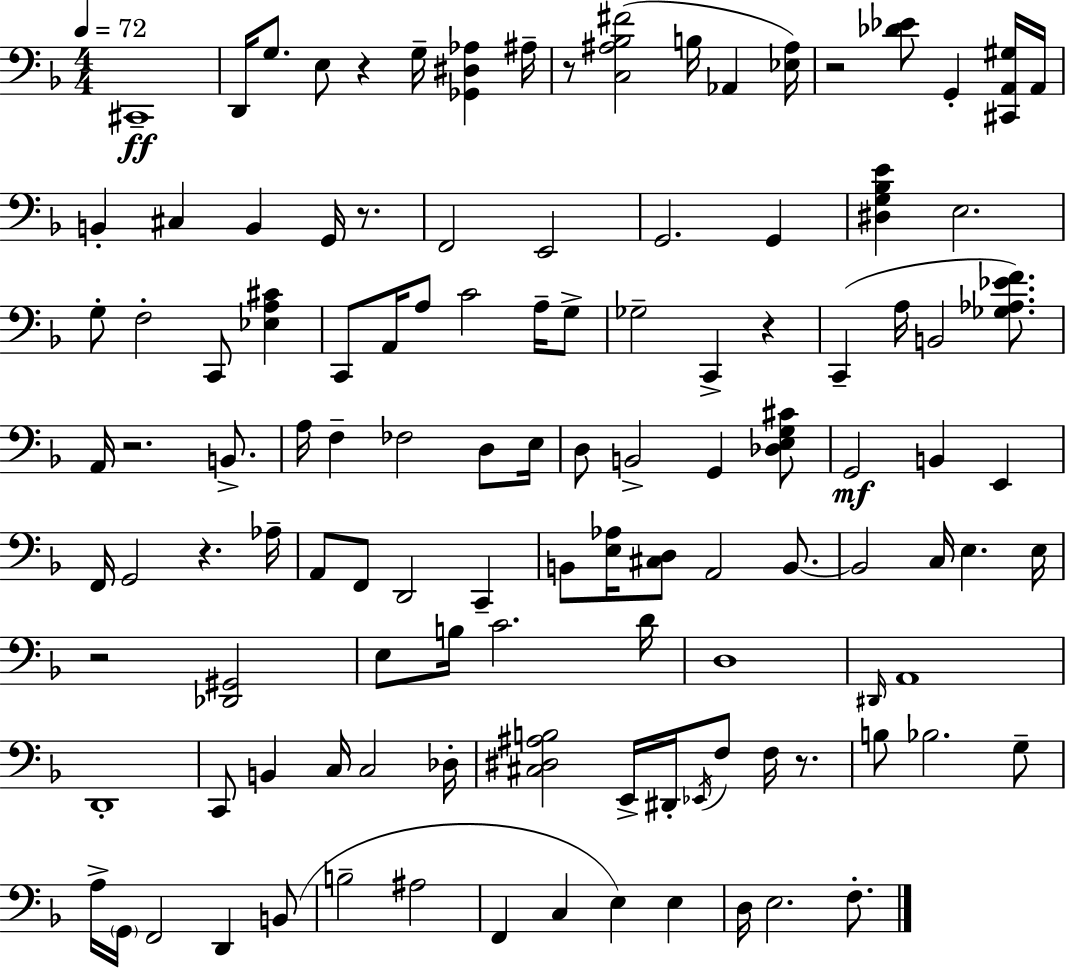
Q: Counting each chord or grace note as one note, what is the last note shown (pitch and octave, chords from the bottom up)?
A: F3